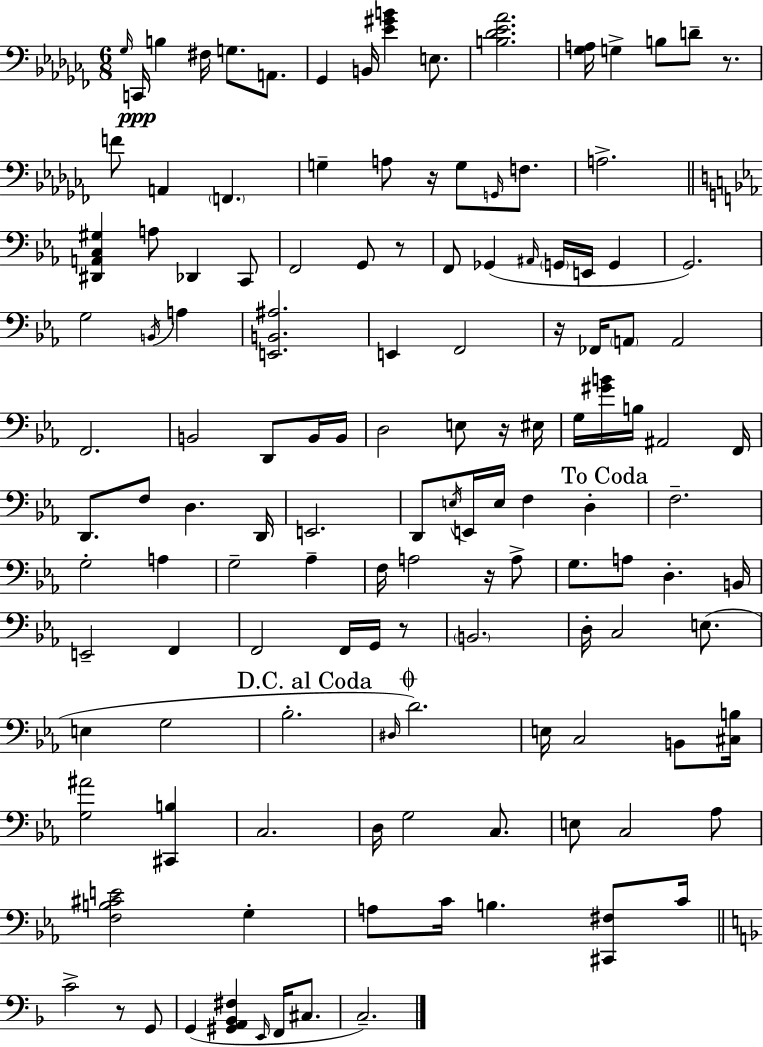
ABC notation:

X:1
T:
M:6/8
L:1/8
K:Abm clef=bass
{G,/2} !ppp!=C,,/2 =B,2 ^F,/2 =G,3/2 =A,,3/2 | G,,2 =B,,/2 [E^G=B]2 =E,3/2 | [=B,DEA]6 | [G,=A,]/2 !accent!=G,2 =B, !tenuto!=D z3/2 |
=F =A,,2 =F,,3 | !tenuto!=G,2 =A, z/2 =G, {=G,,/2} =F,3/2 | !accent!=A,6 ||
K:Eb clef=bass
[^D,,=A,,C,^G,]2 =A, _D,,2 C,, | F,,4 G,, z | F,, (_G,,2 {^A,,/2} =G,,/2 =E,,/2 =G,,2 | G,,6) |
G,4 {/=B,,/2} =A,2 | [=E,,=B,,^A,]6 | =E,,2 F,,4 | z/2 _F,,/2 =A,, =A,,4 |
F,,6 | =B,,4 D,, =B,,/2 =B,,/2 | D,4 =E, z/2 ^E,/2 | G,/2 [^G=B]/2 =B,/2 ^A,,4 F,,/2 |
D,,3/2 F, D,3 D,,/2 | =E,,6 | D,, {/=E,/2} =E,,/2 =E,/2 F,2 .D,2 "^To Coda"| !tenuto!F,6 |
.G,4 =A,2 | !tenuto!G,4 !tenuto!A,2 | F,/2 =A,4 z/2 !accent!=A, | G,3/2 =A, .D,3 =B,,/2 |
!tenuto!=E,,4 F,,2 | F,,4 F,,/2 G,,/2 z | =B,,6 | .D,/2 C,4 (=E,3/2 |
=E,2 G,4 | .B,6 "^D.C. al Coda"| {^D,/2} !coda!=D6) | =E,/2 C,4 =B,, [^C,=B,]/2 |
[G,^A]4 [^C,,=B,]2 | C,6 | D,/2 G,4 C,3/2 | =E, C,4 A, |
[F,=B,^C=E]4 .G,2 | =A, C/2 =B,3 [^C,,^F,] =C/2 ||
K:Dm clef=bass
!accent!C4 z G,, | (G,,2 [^G,,A,,B,,^F,]2 {E,,/2} =F,,/2 ^C,3/2 | !tenuto!C,6) |]